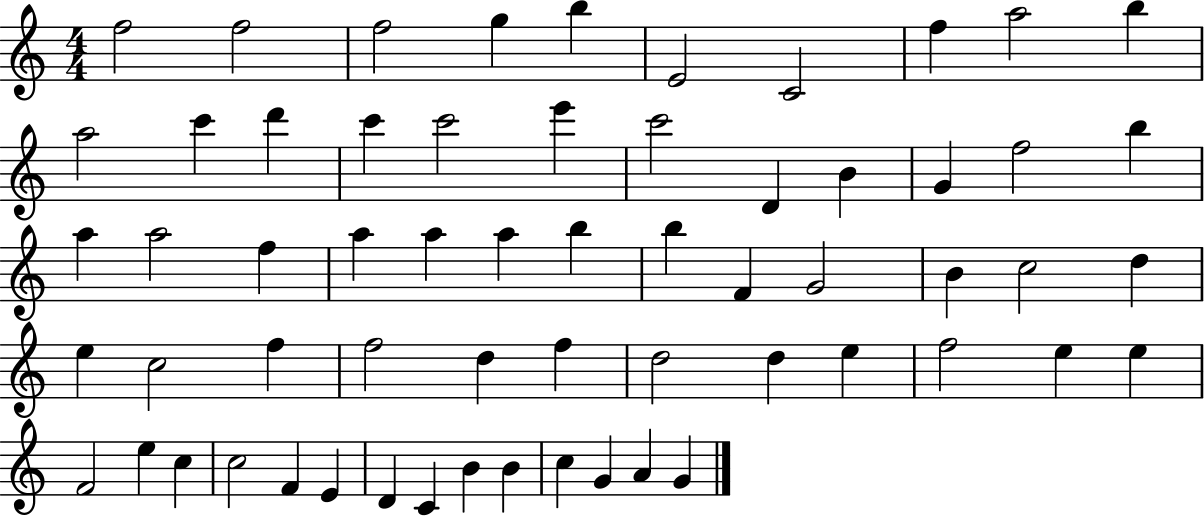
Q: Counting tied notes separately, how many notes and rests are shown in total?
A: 61